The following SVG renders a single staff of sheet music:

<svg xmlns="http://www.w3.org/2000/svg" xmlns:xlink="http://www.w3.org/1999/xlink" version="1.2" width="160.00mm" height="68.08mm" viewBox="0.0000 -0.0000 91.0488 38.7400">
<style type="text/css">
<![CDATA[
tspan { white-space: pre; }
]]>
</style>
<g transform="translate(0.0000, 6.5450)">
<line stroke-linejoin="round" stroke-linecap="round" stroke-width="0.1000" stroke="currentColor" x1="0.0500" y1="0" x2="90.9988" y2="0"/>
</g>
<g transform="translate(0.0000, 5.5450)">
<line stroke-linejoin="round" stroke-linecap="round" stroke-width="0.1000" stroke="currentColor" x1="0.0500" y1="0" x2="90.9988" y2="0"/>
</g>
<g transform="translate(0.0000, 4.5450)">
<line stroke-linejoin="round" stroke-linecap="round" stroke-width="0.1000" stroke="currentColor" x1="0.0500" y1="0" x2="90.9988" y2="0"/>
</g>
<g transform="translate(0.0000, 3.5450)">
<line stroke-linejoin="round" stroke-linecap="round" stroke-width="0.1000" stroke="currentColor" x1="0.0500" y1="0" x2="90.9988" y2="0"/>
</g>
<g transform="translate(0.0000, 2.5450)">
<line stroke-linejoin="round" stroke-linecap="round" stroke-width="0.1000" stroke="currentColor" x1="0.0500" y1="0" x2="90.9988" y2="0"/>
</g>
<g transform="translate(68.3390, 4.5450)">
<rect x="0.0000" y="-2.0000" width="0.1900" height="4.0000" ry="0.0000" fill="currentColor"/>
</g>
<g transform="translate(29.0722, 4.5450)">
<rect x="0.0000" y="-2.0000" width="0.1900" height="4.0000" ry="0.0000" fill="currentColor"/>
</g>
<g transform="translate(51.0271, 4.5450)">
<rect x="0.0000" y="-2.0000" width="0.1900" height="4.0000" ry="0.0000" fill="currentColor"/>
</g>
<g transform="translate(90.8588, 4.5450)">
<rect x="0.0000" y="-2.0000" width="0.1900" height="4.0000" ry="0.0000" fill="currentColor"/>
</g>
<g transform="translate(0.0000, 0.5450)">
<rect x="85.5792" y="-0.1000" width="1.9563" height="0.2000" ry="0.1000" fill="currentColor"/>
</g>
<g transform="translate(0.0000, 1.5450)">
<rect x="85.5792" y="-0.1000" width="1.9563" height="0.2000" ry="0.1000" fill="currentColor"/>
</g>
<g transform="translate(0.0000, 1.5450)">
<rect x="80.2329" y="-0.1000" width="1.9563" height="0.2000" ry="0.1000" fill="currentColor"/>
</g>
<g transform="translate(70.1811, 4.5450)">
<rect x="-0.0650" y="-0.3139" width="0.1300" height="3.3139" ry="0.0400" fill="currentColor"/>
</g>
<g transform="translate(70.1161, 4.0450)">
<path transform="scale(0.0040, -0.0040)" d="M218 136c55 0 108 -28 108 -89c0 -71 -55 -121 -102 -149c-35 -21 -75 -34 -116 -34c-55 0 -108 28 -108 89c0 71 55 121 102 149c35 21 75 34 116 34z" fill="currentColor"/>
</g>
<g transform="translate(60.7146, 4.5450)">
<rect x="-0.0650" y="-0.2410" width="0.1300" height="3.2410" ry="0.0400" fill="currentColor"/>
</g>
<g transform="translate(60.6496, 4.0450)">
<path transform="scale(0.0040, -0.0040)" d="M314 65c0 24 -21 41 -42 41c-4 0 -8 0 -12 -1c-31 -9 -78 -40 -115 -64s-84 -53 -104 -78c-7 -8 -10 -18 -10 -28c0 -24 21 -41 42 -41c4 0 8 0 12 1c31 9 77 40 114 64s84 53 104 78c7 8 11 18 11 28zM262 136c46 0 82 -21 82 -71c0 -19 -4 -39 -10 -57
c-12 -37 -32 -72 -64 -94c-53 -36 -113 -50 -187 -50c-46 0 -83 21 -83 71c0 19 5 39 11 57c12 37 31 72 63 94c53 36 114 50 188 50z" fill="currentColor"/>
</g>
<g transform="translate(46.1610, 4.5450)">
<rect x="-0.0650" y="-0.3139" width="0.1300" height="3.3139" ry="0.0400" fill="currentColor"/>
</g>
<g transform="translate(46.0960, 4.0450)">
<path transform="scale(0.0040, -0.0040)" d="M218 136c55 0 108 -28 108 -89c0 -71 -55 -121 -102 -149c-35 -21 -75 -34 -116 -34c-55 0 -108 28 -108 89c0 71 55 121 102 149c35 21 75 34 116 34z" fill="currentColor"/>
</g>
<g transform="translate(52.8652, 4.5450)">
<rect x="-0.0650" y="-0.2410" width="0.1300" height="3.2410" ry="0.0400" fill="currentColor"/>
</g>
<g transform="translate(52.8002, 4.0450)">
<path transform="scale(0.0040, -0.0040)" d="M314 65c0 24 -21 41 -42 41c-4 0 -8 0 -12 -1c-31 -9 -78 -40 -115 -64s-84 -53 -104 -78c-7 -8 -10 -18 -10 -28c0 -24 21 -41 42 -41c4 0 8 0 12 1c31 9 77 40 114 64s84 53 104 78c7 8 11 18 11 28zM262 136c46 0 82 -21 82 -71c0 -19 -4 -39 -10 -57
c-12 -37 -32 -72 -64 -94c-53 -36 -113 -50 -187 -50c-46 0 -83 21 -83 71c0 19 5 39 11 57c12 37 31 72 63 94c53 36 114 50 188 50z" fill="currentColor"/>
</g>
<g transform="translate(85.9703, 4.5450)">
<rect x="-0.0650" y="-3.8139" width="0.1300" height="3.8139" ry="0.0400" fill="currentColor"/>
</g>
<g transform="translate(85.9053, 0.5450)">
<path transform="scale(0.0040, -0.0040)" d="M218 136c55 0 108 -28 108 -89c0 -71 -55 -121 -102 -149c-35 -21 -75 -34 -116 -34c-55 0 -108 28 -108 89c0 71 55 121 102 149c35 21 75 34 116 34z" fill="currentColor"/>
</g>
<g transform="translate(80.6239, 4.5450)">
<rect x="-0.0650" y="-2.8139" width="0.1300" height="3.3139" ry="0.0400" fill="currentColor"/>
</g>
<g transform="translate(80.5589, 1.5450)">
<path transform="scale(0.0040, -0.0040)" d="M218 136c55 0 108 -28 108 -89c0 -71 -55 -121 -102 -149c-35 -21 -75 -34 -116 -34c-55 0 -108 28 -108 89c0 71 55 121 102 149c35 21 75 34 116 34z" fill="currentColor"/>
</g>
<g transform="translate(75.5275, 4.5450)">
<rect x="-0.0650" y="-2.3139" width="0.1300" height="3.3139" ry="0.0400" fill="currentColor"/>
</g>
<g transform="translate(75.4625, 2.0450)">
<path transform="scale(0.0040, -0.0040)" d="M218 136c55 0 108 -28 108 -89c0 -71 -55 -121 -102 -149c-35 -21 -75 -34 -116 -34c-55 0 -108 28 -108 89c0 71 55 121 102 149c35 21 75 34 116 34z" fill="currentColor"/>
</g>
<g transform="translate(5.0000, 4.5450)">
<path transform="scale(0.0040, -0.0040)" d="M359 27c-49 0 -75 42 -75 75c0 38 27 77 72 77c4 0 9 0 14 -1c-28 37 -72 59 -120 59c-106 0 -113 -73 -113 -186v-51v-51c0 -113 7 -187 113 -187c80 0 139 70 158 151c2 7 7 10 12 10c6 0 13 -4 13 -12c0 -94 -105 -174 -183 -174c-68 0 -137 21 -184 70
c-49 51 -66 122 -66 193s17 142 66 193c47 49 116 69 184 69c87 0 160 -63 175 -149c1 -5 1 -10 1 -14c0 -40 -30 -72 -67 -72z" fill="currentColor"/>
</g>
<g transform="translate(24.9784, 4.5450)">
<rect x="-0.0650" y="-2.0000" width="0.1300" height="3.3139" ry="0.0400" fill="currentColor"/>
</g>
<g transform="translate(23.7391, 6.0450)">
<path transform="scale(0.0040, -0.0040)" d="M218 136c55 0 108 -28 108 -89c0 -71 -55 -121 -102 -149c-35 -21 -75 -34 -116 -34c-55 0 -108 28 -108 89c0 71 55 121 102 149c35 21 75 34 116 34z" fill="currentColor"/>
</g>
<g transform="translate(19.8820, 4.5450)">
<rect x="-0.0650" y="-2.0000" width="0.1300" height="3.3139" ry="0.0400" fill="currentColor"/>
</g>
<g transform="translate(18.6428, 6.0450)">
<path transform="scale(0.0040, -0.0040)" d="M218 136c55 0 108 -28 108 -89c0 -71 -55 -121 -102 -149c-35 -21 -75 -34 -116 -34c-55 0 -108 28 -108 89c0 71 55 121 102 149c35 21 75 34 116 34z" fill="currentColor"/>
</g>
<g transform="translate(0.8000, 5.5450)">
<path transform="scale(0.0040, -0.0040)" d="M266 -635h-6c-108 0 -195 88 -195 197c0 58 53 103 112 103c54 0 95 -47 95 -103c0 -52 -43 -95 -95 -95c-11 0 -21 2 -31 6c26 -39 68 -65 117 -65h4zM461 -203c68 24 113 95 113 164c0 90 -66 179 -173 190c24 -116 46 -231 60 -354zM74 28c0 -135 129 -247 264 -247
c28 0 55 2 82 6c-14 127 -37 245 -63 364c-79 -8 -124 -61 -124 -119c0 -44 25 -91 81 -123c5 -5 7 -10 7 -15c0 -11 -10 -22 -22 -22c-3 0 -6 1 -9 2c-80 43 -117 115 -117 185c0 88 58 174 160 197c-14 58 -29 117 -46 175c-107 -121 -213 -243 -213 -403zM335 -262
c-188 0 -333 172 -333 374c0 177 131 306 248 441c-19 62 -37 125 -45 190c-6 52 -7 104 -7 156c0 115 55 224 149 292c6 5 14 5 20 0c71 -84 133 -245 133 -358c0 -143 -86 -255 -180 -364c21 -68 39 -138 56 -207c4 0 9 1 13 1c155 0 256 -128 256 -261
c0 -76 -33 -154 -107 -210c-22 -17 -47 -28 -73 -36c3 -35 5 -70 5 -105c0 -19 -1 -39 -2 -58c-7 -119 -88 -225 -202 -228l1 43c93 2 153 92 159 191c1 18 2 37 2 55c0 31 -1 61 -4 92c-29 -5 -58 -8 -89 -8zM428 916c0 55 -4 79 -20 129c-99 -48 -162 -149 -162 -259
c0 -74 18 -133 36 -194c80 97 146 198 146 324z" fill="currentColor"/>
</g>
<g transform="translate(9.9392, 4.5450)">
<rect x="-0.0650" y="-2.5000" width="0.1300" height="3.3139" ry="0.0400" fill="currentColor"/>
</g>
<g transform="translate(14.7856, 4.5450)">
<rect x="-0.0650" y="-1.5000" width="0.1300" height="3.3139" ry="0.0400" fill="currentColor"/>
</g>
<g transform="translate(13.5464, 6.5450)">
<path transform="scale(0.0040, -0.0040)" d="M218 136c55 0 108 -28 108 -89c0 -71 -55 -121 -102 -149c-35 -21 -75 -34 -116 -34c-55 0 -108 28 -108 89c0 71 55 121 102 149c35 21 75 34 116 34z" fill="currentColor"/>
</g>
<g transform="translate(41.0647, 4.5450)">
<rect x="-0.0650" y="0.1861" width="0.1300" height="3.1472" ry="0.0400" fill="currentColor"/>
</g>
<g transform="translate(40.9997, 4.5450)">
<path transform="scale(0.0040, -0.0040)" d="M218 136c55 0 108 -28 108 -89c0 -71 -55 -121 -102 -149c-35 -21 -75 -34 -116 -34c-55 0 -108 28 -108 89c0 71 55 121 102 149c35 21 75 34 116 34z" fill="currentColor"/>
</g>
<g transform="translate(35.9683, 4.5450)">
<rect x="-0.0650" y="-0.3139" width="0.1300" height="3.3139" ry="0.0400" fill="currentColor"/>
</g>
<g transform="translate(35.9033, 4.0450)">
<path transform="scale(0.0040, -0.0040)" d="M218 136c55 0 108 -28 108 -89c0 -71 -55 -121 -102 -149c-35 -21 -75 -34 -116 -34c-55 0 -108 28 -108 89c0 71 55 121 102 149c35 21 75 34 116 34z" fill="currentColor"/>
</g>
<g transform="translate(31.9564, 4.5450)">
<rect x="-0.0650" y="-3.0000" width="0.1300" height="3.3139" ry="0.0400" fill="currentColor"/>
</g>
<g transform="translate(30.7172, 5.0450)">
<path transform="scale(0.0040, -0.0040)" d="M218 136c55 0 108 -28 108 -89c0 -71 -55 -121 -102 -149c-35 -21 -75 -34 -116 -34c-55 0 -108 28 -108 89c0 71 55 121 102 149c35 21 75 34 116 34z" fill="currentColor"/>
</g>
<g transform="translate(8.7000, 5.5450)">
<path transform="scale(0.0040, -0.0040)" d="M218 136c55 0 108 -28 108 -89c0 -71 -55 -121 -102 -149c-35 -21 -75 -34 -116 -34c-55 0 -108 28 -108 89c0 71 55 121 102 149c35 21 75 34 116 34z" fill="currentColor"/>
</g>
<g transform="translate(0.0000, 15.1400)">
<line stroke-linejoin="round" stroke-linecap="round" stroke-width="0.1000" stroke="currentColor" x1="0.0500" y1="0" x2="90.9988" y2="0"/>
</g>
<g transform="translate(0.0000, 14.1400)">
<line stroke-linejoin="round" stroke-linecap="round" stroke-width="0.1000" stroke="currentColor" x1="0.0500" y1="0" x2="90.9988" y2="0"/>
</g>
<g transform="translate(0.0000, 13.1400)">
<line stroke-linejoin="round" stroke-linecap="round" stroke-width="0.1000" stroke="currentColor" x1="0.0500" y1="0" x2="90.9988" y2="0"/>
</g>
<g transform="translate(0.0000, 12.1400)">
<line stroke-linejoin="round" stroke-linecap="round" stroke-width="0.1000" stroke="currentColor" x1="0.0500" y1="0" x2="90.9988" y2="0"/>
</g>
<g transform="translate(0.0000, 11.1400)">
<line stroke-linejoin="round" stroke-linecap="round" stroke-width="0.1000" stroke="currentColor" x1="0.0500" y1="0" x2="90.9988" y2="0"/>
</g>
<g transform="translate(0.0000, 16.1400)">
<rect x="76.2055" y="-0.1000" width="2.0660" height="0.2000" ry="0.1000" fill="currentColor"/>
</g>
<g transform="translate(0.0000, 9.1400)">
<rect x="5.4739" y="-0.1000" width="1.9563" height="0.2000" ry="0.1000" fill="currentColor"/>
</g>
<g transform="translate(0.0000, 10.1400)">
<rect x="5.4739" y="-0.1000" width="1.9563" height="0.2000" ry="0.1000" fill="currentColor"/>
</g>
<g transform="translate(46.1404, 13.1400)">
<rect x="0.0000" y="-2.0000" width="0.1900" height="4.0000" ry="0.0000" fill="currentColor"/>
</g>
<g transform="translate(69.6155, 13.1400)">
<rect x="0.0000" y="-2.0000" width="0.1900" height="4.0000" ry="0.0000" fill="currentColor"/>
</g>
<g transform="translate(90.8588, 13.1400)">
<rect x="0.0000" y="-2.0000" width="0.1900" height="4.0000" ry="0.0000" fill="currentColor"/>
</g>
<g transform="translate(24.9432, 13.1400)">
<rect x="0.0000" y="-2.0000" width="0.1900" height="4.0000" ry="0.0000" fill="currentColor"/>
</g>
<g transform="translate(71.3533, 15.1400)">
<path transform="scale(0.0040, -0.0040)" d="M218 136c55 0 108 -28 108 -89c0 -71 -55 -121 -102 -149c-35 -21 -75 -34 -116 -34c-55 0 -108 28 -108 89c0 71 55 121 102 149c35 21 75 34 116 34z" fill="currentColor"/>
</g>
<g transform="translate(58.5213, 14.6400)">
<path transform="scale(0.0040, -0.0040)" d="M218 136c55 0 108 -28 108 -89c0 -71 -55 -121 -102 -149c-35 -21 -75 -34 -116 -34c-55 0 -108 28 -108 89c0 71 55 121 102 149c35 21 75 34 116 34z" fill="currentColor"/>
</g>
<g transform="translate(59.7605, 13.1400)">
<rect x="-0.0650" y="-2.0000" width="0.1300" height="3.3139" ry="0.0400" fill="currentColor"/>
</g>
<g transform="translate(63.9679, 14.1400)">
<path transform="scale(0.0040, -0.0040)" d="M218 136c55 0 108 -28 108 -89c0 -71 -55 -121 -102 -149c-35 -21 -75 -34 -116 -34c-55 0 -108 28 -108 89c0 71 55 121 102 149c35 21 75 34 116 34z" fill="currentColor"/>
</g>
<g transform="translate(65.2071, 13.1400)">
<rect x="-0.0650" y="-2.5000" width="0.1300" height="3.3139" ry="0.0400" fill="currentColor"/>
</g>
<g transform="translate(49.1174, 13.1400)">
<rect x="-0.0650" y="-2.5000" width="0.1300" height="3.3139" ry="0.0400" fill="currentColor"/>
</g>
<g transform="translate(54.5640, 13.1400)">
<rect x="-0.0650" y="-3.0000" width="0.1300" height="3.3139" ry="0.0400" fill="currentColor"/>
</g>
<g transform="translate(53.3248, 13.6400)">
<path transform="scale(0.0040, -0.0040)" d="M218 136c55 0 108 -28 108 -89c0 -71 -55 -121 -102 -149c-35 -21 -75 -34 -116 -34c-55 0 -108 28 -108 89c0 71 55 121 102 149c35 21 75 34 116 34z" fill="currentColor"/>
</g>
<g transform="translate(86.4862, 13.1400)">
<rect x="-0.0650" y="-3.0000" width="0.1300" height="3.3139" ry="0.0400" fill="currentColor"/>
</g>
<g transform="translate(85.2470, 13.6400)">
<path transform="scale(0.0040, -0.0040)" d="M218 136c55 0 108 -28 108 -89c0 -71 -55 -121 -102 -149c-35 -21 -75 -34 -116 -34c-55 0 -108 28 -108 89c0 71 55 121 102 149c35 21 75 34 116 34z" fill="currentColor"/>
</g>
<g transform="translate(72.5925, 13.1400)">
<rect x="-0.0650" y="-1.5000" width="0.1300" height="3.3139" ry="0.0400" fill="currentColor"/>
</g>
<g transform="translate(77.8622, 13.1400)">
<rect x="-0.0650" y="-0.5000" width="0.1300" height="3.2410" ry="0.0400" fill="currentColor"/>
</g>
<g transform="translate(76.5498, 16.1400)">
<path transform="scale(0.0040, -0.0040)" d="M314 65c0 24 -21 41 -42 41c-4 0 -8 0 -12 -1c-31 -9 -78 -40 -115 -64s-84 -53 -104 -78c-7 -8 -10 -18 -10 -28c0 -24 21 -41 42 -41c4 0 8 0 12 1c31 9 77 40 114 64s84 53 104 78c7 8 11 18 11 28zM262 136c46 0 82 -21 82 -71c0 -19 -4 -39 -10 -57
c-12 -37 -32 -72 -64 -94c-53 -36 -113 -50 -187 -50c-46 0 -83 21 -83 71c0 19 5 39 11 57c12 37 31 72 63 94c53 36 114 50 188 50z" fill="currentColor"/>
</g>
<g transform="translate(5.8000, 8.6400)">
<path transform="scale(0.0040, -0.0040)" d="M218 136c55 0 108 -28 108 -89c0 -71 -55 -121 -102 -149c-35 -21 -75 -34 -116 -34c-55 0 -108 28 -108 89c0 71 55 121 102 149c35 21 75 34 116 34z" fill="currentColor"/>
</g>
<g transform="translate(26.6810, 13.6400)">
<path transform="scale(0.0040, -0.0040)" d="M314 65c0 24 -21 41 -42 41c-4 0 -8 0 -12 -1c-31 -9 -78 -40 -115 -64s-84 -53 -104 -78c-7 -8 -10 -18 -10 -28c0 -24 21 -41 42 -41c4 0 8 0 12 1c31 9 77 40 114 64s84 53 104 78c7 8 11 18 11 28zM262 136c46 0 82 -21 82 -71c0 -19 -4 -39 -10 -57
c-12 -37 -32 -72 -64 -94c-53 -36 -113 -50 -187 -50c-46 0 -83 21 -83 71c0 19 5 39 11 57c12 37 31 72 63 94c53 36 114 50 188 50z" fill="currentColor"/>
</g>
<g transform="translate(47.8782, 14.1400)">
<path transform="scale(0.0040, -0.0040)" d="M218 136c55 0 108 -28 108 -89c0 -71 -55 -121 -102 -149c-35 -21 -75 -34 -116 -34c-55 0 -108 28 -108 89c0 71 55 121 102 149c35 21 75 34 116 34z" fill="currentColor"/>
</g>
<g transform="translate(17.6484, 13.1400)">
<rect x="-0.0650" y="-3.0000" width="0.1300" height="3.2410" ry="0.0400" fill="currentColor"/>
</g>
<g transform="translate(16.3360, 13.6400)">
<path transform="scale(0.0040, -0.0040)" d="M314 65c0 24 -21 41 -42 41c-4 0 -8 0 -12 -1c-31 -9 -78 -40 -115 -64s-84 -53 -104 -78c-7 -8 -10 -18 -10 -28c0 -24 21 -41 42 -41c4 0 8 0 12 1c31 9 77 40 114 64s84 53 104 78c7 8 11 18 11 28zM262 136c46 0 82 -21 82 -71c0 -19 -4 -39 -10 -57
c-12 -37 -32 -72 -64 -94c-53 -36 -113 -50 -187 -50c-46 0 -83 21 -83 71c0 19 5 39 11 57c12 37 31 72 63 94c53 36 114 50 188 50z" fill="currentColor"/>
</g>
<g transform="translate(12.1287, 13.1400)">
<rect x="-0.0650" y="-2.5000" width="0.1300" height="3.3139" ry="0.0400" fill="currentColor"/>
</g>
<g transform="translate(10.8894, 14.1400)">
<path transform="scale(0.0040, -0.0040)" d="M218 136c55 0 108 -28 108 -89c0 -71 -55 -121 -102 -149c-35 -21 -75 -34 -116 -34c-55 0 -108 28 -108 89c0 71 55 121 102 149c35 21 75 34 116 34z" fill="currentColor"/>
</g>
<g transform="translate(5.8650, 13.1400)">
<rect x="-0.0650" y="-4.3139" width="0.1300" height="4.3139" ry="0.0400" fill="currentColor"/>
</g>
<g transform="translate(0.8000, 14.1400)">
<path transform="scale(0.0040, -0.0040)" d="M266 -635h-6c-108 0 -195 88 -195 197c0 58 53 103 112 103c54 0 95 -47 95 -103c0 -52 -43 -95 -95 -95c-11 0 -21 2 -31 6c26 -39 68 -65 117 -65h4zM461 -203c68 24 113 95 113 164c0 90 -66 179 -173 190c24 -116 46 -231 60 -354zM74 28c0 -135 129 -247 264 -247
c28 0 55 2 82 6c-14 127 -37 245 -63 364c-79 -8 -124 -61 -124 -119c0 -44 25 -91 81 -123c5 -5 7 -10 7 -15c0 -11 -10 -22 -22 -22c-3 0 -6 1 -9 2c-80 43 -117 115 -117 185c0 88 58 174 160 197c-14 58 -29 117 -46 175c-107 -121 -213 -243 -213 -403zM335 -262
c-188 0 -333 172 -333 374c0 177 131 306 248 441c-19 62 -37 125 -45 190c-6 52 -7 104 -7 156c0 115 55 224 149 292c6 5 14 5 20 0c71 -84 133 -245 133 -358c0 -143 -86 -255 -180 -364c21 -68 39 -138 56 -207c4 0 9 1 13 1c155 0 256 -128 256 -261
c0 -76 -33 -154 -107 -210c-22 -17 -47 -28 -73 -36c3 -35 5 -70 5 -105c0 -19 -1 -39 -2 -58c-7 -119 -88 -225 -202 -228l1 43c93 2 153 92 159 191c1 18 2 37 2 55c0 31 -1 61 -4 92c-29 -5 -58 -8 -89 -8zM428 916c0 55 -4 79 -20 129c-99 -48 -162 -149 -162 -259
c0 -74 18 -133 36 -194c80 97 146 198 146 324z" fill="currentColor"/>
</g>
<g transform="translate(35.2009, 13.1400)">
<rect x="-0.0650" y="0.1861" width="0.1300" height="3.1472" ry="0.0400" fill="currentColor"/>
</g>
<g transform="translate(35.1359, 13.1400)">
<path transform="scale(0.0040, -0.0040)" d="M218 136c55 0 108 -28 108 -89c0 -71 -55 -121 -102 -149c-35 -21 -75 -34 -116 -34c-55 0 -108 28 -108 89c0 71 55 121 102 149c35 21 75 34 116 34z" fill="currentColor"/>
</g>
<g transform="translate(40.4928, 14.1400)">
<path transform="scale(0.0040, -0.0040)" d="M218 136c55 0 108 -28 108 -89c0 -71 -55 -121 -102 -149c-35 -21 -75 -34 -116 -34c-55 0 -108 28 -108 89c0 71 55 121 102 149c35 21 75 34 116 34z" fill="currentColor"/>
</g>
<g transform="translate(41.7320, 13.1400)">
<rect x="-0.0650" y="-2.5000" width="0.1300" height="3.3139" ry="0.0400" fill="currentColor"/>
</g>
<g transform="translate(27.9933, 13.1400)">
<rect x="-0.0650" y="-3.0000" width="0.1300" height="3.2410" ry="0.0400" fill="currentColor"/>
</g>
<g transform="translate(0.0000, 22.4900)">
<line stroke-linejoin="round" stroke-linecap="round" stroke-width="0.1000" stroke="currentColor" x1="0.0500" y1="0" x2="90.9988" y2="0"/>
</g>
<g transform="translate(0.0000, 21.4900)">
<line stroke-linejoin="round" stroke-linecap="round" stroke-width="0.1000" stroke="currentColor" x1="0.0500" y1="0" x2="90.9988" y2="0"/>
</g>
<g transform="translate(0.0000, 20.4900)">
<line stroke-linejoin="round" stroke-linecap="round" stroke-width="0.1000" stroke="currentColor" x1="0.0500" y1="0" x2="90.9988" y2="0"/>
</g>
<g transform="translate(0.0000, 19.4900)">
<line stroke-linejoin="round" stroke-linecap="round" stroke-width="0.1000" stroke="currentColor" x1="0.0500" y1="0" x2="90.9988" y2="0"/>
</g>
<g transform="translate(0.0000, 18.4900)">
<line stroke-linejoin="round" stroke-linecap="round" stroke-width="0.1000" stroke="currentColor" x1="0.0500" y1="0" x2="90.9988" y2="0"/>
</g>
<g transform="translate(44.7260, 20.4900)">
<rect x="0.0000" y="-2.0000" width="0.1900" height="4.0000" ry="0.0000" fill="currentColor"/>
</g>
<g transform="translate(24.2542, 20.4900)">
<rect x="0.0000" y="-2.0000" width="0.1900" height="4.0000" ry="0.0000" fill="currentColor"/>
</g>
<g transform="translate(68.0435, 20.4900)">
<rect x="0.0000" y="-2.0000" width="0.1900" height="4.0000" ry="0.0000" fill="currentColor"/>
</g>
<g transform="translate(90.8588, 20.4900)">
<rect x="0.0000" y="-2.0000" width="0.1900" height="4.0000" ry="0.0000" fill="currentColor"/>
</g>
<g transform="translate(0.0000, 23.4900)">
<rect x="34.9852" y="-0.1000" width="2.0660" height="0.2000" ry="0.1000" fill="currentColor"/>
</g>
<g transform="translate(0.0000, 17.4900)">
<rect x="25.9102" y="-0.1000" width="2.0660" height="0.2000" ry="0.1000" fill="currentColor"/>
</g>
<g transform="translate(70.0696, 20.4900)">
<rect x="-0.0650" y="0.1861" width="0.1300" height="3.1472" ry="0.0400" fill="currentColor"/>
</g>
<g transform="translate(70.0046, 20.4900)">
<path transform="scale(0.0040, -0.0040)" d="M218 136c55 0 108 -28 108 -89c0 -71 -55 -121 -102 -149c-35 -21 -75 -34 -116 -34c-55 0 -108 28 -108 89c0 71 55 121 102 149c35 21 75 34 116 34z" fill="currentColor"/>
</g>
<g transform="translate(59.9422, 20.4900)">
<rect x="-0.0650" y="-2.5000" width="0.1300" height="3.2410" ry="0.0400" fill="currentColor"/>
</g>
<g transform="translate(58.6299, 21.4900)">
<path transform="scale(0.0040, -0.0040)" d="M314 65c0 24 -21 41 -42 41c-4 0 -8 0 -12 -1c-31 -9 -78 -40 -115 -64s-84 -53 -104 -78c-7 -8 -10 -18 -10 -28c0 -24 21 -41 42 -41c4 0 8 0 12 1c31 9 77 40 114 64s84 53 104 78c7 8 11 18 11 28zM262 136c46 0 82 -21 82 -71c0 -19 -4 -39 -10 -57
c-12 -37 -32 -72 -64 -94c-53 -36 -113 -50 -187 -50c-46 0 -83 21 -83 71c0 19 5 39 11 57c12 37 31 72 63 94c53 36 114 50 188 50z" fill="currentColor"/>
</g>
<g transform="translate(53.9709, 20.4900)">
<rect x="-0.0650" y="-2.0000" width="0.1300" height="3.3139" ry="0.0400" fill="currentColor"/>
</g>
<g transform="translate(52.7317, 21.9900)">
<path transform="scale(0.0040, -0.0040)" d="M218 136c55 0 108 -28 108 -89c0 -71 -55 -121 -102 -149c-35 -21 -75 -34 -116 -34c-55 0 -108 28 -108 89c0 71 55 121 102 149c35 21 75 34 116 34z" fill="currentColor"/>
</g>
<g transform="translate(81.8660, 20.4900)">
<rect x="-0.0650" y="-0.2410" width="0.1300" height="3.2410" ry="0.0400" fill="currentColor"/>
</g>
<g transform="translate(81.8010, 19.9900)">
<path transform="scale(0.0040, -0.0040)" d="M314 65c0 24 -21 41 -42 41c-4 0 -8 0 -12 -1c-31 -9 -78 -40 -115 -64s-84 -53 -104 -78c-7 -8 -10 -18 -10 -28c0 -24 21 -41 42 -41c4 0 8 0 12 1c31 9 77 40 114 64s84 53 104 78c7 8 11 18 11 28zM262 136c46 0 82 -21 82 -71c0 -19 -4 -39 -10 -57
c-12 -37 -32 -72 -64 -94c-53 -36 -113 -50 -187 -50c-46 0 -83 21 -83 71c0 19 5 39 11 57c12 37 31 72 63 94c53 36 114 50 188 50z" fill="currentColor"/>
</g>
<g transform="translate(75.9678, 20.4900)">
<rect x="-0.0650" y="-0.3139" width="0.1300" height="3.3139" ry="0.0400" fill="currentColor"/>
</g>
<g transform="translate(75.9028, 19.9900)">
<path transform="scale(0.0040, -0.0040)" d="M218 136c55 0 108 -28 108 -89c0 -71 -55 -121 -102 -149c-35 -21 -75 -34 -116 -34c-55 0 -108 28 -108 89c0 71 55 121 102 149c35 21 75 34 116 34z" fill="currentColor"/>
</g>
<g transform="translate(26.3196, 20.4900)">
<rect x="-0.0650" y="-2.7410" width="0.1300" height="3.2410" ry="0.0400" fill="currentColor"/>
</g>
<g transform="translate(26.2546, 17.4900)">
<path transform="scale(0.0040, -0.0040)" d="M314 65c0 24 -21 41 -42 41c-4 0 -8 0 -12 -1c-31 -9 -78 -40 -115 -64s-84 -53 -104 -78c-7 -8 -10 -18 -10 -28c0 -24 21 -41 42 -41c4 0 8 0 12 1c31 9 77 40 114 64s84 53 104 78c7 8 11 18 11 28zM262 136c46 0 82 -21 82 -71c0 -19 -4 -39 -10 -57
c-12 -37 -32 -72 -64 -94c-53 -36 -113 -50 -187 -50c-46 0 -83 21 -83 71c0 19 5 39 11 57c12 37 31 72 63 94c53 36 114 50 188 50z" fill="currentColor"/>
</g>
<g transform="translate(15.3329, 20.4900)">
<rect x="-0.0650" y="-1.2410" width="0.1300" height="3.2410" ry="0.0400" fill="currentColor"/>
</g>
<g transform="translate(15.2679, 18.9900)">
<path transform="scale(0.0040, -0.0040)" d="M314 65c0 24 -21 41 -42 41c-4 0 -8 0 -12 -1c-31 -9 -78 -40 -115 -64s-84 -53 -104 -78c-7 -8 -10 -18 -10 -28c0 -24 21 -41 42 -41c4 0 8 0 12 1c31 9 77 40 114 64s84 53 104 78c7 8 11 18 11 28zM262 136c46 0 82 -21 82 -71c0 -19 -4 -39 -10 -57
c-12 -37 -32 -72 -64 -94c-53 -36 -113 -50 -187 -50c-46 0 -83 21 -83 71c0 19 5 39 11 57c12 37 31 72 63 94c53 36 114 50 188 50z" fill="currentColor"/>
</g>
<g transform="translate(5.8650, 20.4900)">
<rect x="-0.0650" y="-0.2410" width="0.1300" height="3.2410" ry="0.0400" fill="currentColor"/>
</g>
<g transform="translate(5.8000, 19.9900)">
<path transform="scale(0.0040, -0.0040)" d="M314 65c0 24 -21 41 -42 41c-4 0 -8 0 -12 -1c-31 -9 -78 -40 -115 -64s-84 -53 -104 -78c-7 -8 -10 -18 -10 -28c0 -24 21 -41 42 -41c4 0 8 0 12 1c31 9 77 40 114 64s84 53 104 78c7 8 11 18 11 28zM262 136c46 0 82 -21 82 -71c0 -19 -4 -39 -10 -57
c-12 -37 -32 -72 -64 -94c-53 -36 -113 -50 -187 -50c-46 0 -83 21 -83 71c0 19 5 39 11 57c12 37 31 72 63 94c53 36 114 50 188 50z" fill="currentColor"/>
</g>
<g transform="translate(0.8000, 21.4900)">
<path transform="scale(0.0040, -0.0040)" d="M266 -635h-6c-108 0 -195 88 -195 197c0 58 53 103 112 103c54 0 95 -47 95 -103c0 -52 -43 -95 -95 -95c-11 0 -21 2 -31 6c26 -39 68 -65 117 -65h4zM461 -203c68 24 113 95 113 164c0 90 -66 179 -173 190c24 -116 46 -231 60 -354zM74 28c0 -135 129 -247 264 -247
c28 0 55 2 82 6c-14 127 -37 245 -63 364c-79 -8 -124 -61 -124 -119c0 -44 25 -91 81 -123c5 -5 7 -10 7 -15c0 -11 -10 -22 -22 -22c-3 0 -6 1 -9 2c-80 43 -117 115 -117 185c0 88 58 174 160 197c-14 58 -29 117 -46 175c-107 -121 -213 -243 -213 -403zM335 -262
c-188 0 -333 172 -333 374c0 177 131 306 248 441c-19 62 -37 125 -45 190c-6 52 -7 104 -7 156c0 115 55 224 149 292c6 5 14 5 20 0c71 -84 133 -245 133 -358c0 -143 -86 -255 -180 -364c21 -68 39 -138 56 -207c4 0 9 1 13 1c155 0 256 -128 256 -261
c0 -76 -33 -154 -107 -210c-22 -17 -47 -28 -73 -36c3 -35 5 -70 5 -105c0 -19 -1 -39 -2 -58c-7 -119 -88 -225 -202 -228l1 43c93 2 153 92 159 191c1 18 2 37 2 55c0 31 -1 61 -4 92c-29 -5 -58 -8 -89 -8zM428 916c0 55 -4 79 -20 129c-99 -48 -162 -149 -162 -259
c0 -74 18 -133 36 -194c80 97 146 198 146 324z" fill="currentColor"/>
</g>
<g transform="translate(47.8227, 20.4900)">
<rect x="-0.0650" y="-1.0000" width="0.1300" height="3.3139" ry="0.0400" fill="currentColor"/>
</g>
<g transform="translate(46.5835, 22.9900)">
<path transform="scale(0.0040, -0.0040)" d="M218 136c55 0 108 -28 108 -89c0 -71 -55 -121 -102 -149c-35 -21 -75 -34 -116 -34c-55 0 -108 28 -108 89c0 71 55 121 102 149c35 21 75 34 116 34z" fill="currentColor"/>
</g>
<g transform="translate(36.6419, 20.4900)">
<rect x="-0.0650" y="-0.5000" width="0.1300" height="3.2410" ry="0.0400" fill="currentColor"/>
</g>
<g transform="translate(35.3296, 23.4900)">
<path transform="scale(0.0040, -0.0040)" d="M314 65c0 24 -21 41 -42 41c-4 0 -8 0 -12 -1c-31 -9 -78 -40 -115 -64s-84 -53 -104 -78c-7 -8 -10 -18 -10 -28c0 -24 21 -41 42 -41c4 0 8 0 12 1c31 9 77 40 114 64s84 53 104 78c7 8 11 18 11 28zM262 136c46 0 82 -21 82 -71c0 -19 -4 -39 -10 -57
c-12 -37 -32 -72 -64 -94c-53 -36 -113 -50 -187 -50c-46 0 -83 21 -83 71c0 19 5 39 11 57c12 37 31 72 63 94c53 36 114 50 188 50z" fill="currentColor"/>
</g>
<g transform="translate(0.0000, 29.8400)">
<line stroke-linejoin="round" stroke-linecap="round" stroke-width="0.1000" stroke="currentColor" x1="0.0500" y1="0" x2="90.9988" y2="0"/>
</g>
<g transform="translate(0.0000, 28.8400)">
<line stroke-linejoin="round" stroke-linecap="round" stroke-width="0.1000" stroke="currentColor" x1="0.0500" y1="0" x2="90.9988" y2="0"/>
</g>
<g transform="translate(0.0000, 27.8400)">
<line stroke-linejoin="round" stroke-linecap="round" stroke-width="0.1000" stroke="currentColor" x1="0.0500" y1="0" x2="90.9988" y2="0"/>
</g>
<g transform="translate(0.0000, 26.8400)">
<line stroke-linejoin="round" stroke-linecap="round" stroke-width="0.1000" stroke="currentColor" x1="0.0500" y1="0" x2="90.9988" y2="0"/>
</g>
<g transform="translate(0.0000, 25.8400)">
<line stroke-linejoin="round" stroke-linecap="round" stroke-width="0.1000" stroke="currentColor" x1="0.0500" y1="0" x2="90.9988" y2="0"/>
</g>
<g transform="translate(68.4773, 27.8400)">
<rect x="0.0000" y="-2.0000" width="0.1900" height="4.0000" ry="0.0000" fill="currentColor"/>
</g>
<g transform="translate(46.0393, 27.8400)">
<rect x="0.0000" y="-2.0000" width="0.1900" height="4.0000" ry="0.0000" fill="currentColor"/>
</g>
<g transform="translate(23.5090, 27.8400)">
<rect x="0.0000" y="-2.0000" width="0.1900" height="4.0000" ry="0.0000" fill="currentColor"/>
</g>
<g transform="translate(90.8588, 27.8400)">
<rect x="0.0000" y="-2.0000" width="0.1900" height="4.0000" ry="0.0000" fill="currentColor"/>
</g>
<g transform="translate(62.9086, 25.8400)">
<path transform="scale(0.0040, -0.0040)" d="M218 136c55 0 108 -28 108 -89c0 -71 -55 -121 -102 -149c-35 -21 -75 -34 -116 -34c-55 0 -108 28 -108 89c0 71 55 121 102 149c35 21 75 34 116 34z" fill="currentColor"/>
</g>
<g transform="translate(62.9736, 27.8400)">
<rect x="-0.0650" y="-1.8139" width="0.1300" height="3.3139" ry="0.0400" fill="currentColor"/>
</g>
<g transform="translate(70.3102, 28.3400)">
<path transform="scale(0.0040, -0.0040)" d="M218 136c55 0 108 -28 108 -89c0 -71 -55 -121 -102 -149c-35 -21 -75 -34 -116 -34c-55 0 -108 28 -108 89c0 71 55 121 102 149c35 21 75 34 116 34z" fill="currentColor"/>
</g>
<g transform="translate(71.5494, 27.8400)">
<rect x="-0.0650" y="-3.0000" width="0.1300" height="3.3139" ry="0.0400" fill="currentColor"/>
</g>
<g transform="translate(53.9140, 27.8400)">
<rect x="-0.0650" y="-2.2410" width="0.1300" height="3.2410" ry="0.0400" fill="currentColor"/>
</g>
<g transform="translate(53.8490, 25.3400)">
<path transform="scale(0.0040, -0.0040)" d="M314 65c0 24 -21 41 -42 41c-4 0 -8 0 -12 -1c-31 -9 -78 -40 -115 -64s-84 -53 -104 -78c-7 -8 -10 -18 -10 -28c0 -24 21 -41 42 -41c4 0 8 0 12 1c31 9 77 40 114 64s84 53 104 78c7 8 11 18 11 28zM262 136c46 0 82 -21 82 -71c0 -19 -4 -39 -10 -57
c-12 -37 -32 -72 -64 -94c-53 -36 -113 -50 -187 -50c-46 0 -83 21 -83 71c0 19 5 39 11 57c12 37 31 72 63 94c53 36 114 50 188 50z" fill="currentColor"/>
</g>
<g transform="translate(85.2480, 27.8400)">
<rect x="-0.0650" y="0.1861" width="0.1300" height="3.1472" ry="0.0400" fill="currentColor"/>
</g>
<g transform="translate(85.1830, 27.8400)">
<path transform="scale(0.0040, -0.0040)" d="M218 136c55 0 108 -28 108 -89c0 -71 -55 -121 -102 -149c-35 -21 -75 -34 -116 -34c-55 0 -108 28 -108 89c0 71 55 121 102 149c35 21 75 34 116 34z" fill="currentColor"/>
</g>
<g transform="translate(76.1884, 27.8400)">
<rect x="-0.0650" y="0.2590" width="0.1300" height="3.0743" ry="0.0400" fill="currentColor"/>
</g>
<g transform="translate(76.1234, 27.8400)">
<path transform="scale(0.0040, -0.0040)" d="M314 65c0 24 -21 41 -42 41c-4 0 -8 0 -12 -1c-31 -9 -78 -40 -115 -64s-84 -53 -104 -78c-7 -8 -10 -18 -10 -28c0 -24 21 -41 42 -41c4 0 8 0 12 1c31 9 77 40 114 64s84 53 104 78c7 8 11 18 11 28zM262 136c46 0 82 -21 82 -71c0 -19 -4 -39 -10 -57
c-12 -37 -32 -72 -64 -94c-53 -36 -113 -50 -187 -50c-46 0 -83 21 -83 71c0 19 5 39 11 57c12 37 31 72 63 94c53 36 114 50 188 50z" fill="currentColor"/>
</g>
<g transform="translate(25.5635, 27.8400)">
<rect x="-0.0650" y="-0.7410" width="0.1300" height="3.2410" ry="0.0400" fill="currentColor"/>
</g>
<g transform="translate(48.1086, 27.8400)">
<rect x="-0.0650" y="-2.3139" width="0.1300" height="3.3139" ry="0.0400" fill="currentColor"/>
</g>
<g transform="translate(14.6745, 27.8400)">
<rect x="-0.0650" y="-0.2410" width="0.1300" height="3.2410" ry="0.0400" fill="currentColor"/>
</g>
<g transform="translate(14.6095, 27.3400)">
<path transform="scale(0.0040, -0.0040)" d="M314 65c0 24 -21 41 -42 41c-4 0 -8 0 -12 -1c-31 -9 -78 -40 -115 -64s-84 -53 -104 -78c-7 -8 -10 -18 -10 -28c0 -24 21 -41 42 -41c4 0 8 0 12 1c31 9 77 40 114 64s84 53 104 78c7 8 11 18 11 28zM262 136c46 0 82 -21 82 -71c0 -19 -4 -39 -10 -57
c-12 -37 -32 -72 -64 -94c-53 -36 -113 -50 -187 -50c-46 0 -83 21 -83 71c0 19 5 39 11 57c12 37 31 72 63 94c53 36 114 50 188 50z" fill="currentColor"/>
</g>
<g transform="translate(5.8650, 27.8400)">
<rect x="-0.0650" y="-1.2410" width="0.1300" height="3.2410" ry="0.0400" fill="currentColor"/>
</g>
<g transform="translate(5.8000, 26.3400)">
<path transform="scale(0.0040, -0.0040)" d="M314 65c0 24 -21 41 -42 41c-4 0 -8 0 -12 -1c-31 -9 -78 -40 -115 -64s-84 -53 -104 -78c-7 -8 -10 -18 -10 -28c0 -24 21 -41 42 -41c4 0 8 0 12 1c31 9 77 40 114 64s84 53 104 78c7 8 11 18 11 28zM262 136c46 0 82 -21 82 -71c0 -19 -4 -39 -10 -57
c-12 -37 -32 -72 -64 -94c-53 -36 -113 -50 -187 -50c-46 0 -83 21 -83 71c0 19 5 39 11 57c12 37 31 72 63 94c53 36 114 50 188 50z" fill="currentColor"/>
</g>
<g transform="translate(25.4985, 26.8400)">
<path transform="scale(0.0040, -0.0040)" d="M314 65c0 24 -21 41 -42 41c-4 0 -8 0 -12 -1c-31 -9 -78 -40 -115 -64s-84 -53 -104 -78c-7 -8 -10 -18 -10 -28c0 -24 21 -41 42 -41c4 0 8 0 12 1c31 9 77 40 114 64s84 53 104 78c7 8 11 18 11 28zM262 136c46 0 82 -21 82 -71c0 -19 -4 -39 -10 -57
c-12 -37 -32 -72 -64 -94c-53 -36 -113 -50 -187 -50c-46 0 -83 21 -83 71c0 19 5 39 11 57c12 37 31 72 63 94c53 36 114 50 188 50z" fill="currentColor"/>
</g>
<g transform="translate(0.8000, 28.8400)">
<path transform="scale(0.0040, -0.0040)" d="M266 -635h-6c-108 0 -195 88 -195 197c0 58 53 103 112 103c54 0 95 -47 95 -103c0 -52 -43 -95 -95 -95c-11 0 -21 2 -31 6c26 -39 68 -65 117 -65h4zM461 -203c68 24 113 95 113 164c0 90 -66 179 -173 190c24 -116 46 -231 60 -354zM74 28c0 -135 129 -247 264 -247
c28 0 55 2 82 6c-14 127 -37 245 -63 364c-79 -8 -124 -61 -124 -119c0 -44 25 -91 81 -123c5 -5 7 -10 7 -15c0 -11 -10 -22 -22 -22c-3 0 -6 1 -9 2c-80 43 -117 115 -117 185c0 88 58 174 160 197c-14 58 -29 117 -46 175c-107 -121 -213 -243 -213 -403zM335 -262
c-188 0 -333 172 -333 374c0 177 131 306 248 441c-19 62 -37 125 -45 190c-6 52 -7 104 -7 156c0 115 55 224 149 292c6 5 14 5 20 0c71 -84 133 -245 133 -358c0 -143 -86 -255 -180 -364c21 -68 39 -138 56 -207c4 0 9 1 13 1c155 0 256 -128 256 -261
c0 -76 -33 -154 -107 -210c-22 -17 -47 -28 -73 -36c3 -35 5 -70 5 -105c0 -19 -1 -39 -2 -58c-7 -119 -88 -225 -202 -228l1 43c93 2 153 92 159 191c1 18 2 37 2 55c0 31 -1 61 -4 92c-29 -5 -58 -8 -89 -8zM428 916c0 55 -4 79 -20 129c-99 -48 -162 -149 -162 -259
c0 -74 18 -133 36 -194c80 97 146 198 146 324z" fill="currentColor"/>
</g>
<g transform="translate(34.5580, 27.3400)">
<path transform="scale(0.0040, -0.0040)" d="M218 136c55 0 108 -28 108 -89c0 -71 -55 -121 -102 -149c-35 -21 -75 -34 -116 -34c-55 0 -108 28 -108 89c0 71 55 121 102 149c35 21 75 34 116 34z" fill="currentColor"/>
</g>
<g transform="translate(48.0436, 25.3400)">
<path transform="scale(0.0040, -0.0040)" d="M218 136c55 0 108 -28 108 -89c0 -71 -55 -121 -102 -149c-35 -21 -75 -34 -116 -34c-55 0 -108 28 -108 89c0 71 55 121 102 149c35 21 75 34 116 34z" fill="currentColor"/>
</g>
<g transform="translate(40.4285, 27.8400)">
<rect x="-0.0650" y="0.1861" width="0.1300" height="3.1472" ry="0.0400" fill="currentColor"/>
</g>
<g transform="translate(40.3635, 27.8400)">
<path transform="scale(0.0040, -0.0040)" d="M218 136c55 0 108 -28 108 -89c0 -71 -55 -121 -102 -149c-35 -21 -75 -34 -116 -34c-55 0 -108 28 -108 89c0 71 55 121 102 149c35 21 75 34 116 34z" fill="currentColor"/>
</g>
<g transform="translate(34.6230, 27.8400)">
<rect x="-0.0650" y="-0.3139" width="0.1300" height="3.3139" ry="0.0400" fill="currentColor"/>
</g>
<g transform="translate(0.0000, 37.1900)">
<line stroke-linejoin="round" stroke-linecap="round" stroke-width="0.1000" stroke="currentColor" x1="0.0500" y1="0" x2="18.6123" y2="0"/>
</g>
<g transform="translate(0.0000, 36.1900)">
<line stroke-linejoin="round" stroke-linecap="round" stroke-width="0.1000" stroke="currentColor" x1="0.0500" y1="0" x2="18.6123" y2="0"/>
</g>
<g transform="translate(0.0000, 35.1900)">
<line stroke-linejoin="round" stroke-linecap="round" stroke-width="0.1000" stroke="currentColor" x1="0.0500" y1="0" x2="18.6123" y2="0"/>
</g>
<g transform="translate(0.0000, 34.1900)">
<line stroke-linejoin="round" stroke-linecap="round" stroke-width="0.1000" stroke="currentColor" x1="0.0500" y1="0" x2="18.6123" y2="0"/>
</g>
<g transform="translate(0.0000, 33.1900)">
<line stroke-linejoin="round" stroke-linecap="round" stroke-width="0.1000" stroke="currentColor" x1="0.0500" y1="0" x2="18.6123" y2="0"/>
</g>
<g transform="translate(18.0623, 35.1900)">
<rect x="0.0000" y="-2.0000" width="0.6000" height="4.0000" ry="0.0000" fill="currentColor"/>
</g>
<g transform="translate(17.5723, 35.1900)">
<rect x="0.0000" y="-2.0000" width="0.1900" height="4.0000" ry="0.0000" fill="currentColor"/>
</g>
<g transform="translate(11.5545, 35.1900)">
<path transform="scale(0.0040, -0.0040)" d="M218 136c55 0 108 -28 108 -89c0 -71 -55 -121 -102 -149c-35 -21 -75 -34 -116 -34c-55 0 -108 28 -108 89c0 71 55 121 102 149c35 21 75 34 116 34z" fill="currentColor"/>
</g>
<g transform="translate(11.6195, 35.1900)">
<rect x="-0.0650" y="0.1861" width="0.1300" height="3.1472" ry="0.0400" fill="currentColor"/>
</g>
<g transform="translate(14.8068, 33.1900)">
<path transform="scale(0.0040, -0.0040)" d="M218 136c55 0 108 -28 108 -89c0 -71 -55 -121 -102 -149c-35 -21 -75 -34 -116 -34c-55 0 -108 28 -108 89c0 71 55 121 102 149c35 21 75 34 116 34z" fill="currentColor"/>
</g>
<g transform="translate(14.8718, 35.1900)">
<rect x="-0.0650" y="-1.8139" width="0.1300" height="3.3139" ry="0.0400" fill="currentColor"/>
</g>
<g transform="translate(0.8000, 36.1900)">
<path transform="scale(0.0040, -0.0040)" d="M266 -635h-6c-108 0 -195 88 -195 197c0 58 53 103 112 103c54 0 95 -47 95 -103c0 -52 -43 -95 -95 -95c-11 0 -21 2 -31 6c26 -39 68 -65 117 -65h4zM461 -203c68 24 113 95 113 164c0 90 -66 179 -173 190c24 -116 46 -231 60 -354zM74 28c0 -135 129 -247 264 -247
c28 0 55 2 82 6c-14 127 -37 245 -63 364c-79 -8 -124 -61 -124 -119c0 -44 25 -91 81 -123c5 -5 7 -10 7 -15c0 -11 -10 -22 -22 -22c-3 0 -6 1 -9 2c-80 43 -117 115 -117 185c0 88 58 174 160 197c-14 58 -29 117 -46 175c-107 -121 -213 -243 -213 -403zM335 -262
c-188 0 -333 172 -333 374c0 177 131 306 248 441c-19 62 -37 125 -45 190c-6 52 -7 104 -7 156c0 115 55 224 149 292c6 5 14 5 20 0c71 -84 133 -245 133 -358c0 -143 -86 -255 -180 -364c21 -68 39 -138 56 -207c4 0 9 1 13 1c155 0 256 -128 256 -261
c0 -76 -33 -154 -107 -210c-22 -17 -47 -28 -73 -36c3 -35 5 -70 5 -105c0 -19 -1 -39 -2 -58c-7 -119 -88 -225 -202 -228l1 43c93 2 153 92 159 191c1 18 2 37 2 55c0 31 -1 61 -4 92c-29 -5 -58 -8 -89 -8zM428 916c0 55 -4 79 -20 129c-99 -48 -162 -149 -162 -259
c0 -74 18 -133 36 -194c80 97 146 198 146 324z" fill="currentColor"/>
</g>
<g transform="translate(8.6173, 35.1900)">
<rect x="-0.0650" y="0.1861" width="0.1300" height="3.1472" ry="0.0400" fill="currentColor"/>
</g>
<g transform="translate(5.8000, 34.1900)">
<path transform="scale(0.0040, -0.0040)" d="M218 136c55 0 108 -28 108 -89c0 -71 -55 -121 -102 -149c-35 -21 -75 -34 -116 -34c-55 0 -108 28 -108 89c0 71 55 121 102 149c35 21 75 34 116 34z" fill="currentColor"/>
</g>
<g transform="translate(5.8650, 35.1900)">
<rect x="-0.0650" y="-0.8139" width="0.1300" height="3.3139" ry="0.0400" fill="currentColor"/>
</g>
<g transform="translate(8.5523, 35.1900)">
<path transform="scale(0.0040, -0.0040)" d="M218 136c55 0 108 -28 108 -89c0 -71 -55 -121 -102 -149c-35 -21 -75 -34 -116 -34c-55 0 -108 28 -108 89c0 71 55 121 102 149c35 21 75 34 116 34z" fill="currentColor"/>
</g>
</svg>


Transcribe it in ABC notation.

X:1
T:
M:C
L:1/8
K:C
G2 E2 F2 F2 | A2 c2 B2 c2 | c4 c4 | c2 g2 a2 c'2 |
d'2 G2 A4 | A4 B2 G2 | G2 A2 F2 G2 | E2 C4 A2 |
c4 e4 | a4 C4 | D2 F2 G4 | B2 c2 c4 |
e4 c4 | d4 c2 B2 | g2 g4 f2 | A2 B4 B2 |
d2 B2 B2 f2 |]